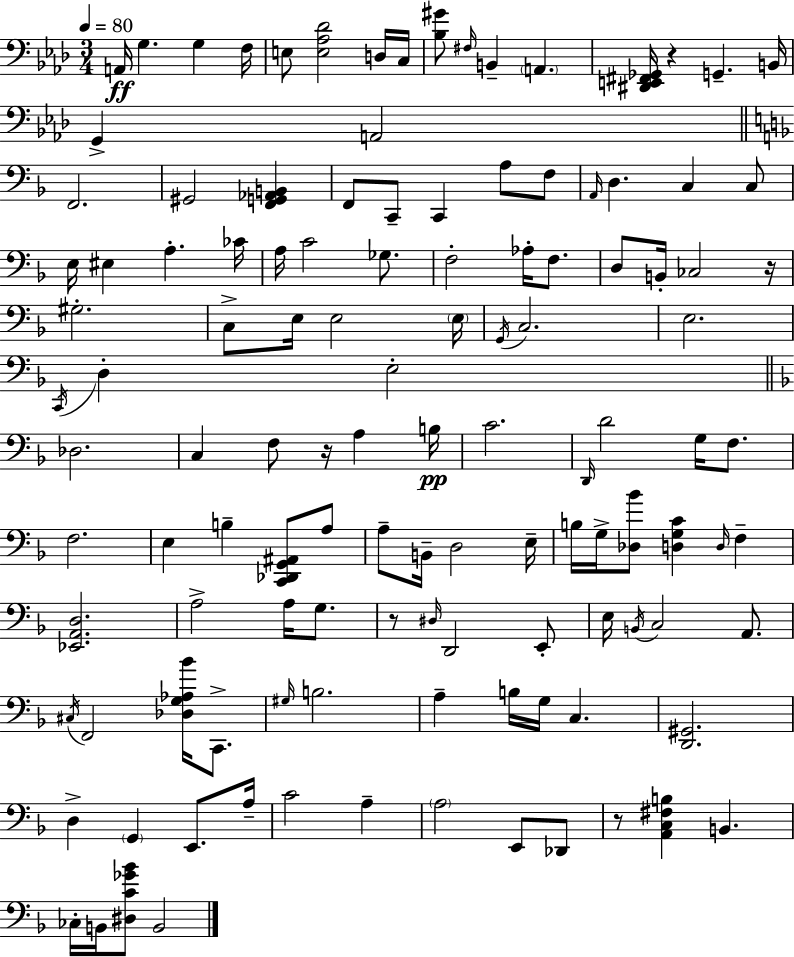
A2/s G3/q. G3/q F3/s E3/e [E3,Ab3,Db4]/h D3/s C3/s [Bb3,G#4]/e {F#3/s} B2/q A2/q. [D#2,E2,F#2,Gb2]/s R/q G2/q. B2/s G2/q A2/h F2/h. G#2/h [F2,G2,Ab2,B2]/q F2/e C2/e C2/q A3/e F3/e {A2/s} D3/q. C3/q C3/e E3/s E#3/q A3/q. Cb4/s A3/s C4/h Gb3/e. F3/h Ab3/s F3/e. D3/e B2/s Cb3/h R/s G#3/h. C3/e E3/s E3/h E3/s {G2/s} C3/h. E3/h. {C2/s} D3/q E3/h Db3/h. C3/q F3/e R/s A3/q B3/s C4/h. {D2/s} D4/h G3/s F3/e. F3/h. E3/q B3/q [C2,Db2,G2,A#2]/e A3/e A3/e B2/s D3/h E3/s B3/s G3/s [Db3,Bb4]/e [D3,G3,C4]/q {D3/s} F3/q [Eb2,A2,D3]/h. A3/h A3/s G3/e. R/e {D#3/s} D2/h E2/e E3/s {B2/s} C3/h A2/e. {C#3/s} F2/h [Db3,G3,Ab3,Bb4]/s C2/e. {G#3/s} B3/h. A3/q B3/s G3/s C3/q. [D2,G#2]/h. D3/q G2/q E2/e. A3/s C4/h A3/q A3/h E2/e Db2/e R/e [A2,C3,F#3,B3]/q B2/q. Cb3/s B2/s [D#3,C4,Gb4,Bb4]/e B2/h